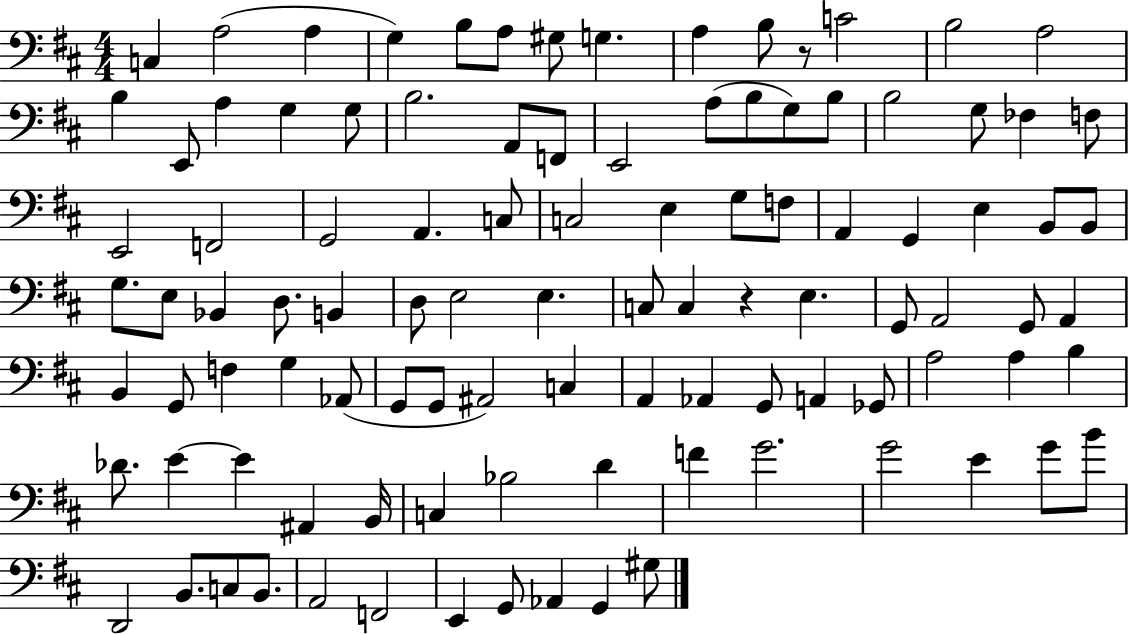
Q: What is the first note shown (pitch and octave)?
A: C3